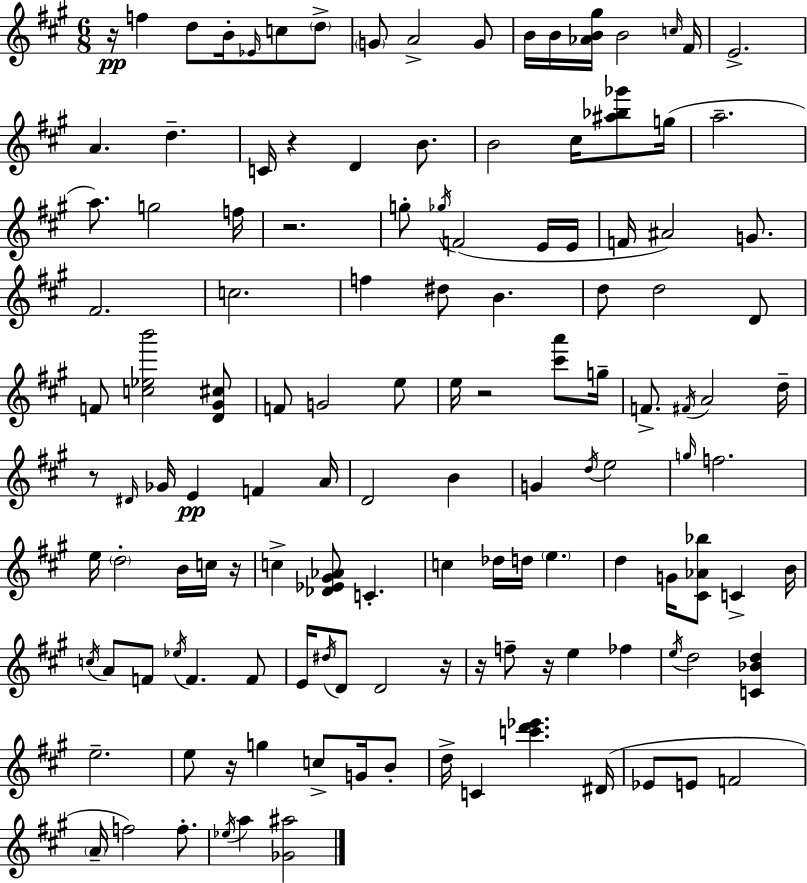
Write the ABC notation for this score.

X:1
T:
M:6/8
L:1/8
K:A
!pp!z/2 =f2 d .B/2 {_E/2} =c !accent!d | =G !accent!A4 =G | B/2 B/2 [_ABg]/2 B4 {=c/2} F/2 | !accent!E6 |
A3 !tenuto!d3 | =C/2 z2 D2 B3/2 | B4 c/2 [^a_b_g'] (=g/2 | !tenuto!a6 |
a3/2) =g4 =f/2 | z6 | .=g {/_g/2} (=F4 E/2 E/2 | =F/2 ^A4) =G3/2 |
F6 | =c6 | =f2 ^d B3 | d d4 D |
=F [=c_eb']4 [DG^c] | =F =G4 e | e/2 z4 [c'a'] !tenuto!=g/2 | !accent!=F3/2 {/^F/2} A4 !tenuto!d/2 |
z {^D/2} _G/2 !pp!E2 =F2 A/2 | D4 B2 | =G2 {/d/2} e4 | {=g/2} =f6 |
e/2 .d4 B/2 =c/2 z/2 | !accent!=c2 [_D_EG_A] .=C3 | =c2 _d/2 =d/2 e3 | d2 =G/2 [C_A_b] !accent!=C2 =B/2 |
{/=c/2} A =F {/_e/2} =F3 =F | E/2 {/^d/2} =D =D4 z/2 | z/2 !tenuto!=f z/2 e2 _f2 | {/e/2} d4 [=C_Bd]2 |
!tenuto!e6 | e z/2 =g2 !accent!=c =G/2 .B | !accent!d/2 =C2 [=c'd'_e']3 (^D/2 | _E =E =F4 |
!tenuto!A/2 =f4) .=f3/2 | {/_e/2} a2 [_G^a]4 |]